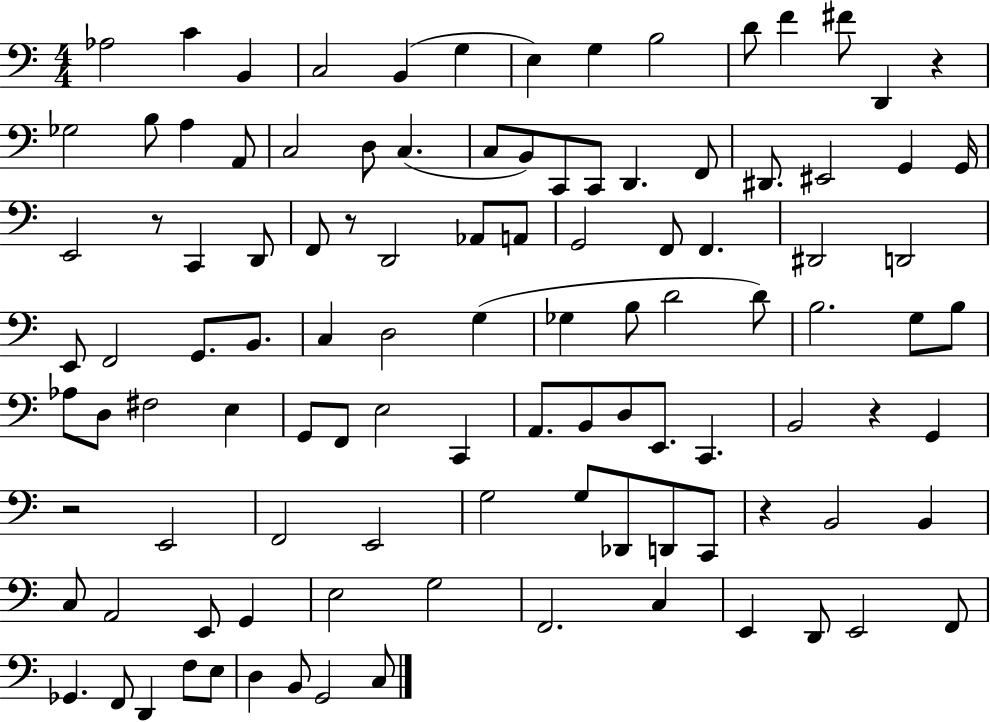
Ab3/h C4/q B2/q C3/h B2/q G3/q E3/q G3/q B3/h D4/e F4/q F#4/e D2/q R/q Gb3/h B3/e A3/q A2/e C3/h D3/e C3/q. C3/e B2/e C2/e C2/e D2/q. F2/e D#2/e. E#2/h G2/q G2/s E2/h R/e C2/q D2/e F2/e R/e D2/h Ab2/e A2/e G2/h F2/e F2/q. D#2/h D2/h E2/e F2/h G2/e. B2/e. C3/q D3/h G3/q Gb3/q B3/e D4/h D4/e B3/h. G3/e B3/e Ab3/e D3/e F#3/h E3/q G2/e F2/e E3/h C2/q A2/e. B2/e D3/e E2/e. C2/q. B2/h R/q G2/q R/h E2/h F2/h E2/h G3/h G3/e Db2/e D2/e C2/e R/q B2/h B2/q C3/e A2/h E2/e G2/q E3/h G3/h F2/h. C3/q E2/q D2/e E2/h F2/e Gb2/q. F2/e D2/q F3/e E3/e D3/q B2/e G2/h C3/e